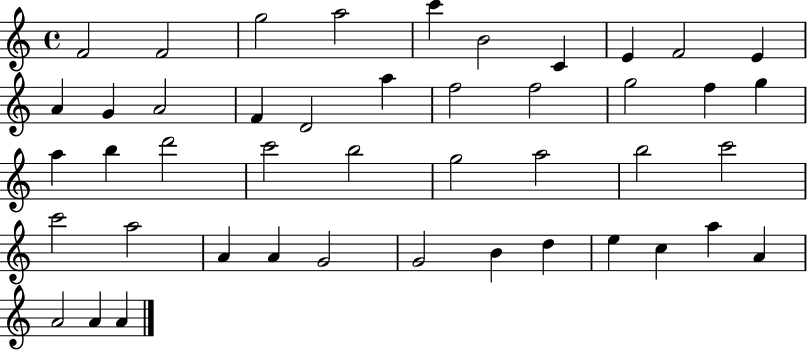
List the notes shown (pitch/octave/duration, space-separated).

F4/h F4/h G5/h A5/h C6/q B4/h C4/q E4/q F4/h E4/q A4/q G4/q A4/h F4/q D4/h A5/q F5/h F5/h G5/h F5/q G5/q A5/q B5/q D6/h C6/h B5/h G5/h A5/h B5/h C6/h C6/h A5/h A4/q A4/q G4/h G4/h B4/q D5/q E5/q C5/q A5/q A4/q A4/h A4/q A4/q